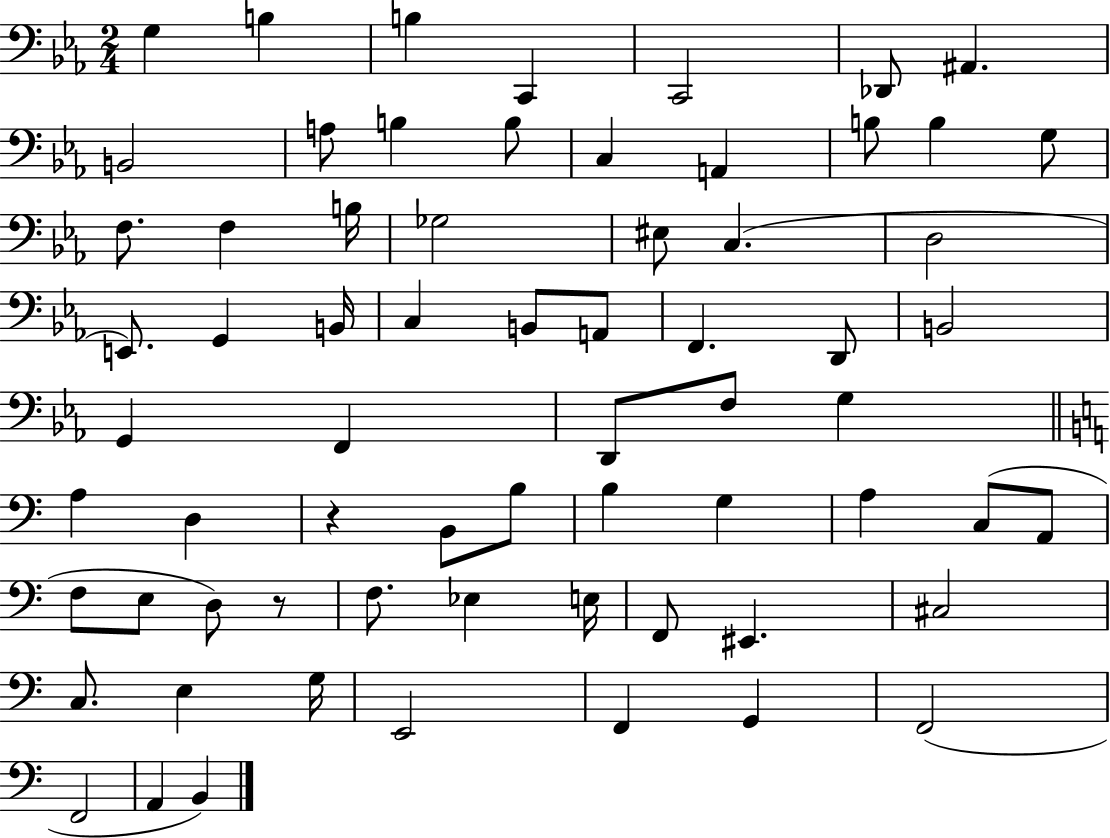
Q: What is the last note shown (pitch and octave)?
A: B2